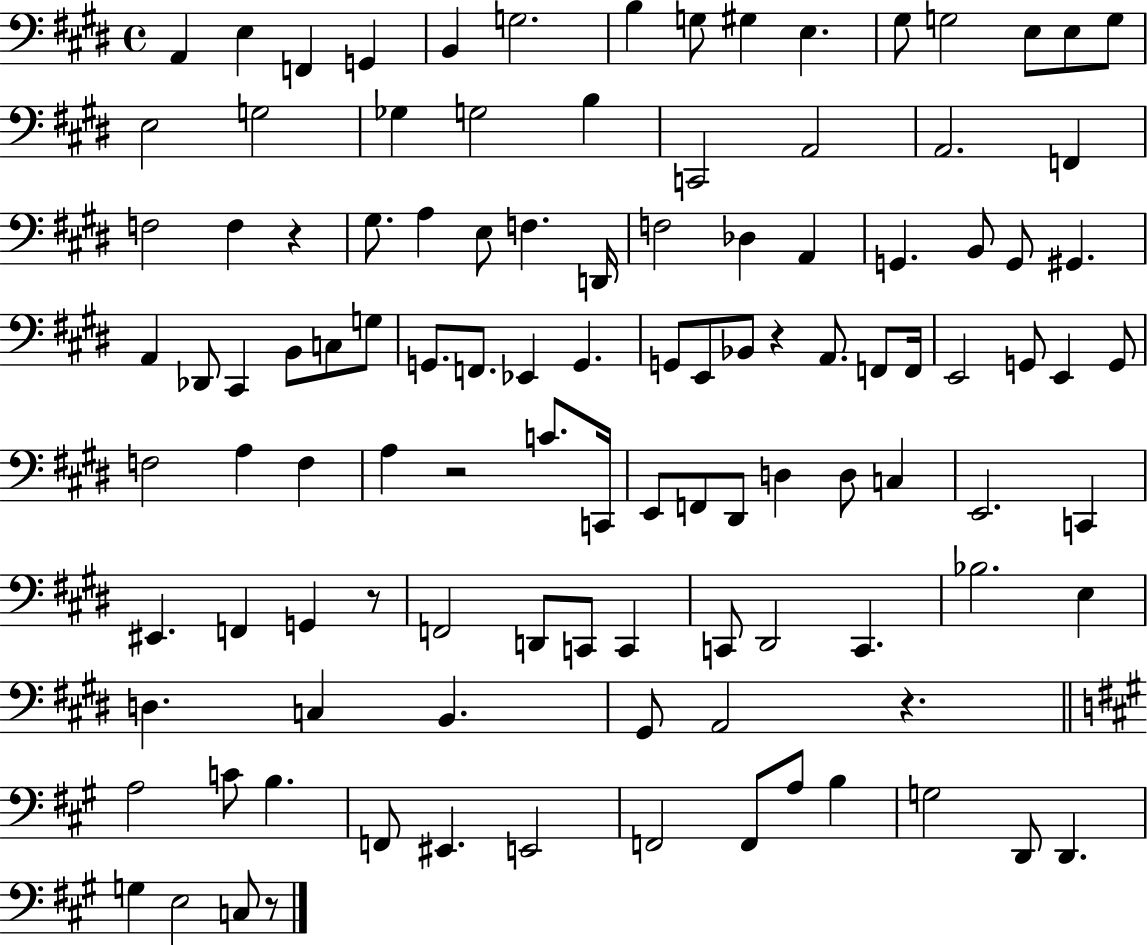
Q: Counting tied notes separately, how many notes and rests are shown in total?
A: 111